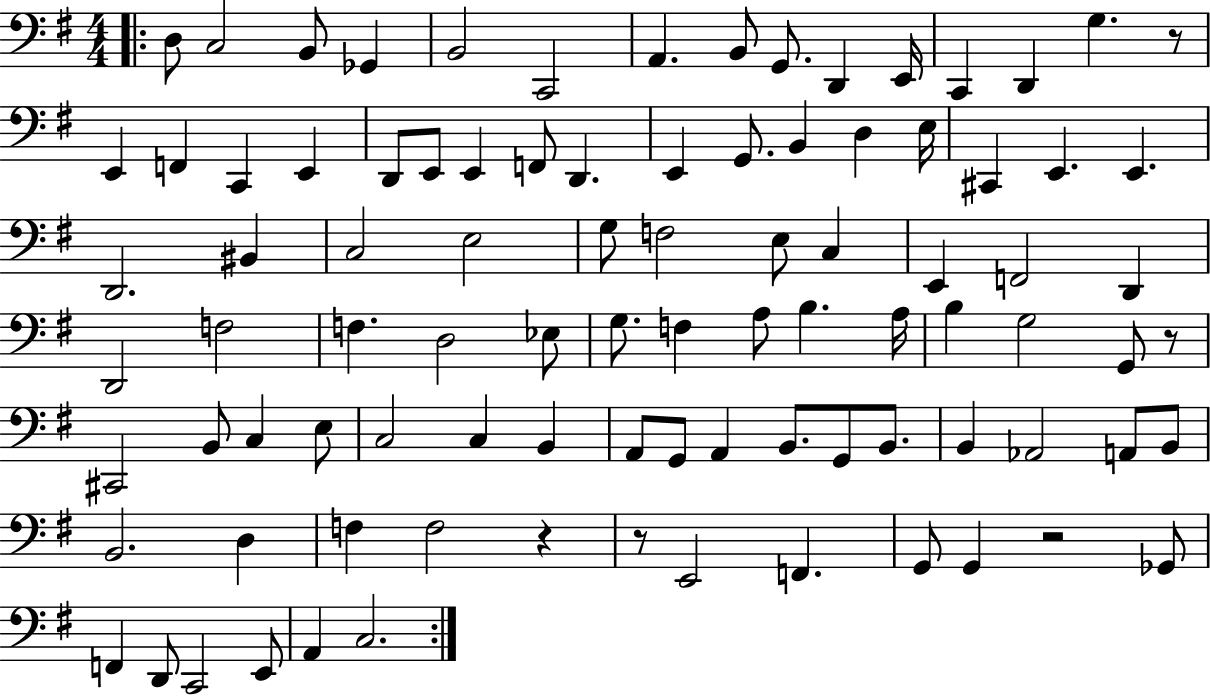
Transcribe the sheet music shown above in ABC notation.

X:1
T:
M:4/4
L:1/8
K:G clef=bass
|: D, C,4 B,, _G,,2 | B,,4 C,,4 | A,,3 B,, G,,3/2 D,,2 E,,/2 | C,,2 D,,2 G,3 z |
E,,2 =F,,2 C,,2 E,,2 | D,, E,, E,,2 =F,, D,,3 | E,,2 G,,3/2 B,,2 D,2 E,/2 | ^C,,2 E,,3 E,,3 |
D,,6 ^B,,2 | C,4 E,4 | G, =F,4 E, C,2 | E,,2 =F,,4 D,,2 |
D,,4 =F,4 | =F,3 D,4 _E, | G,3/2 =F,2 A, B,3 A,/2 | B,2 G,4 G,, z |
^C,,4 B,, =C,2 E, | C,4 C,2 B,,2 | A,, G,, A,,2 B,,3/2 G,, B,,3/2 | B,,2 _A,,4 =A,, B,, |
B,,6 D,2 | =F,2 =F,4 z2 | z E,,4 =F,,3 | G,, G,,2 z4 _G,, |
=F,,2 D,, C,,4 E,, | A,,2 C,6 :|